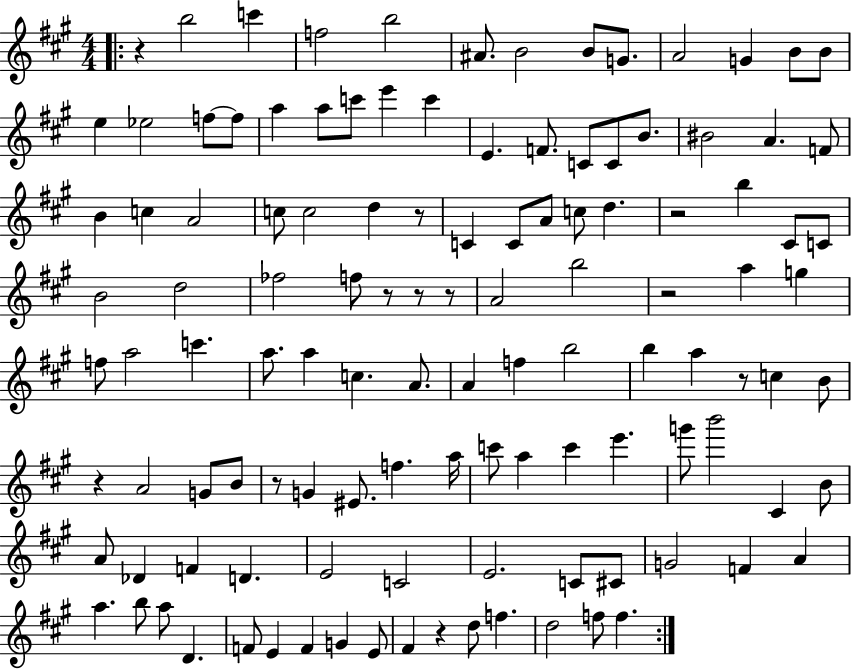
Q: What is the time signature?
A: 4/4